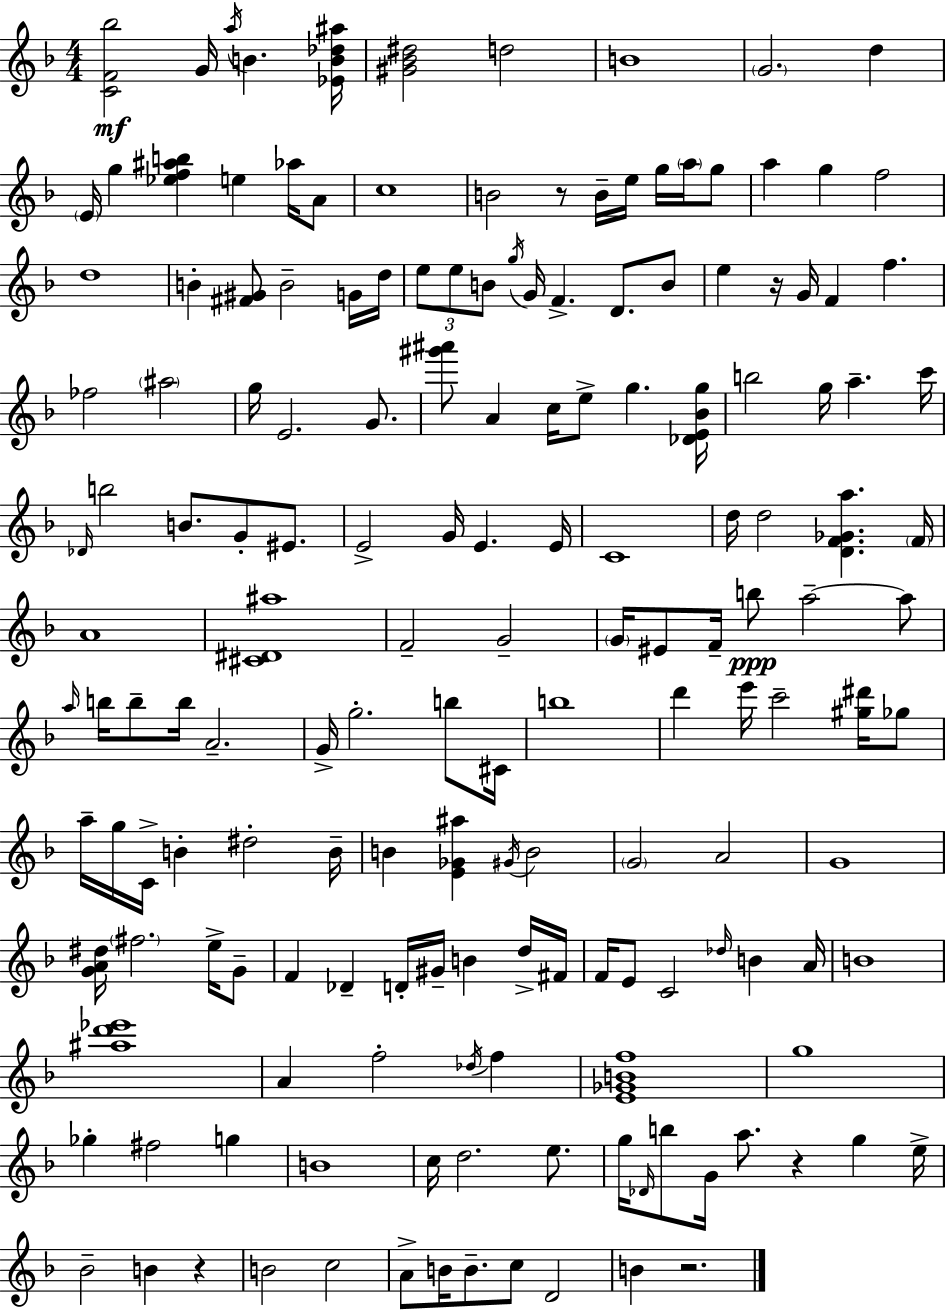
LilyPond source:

{
  \clef treble
  \numericTimeSignature
  \time 4/4
  \key d \minor
  <c' f' bes''>2\mf g'16 \acciaccatura { a''16 } b'4. <ees' b' des'' ais''>16 | <gis' bes' dis''>2 d''2 | b'1 | \parenthesize g'2. d''4 | \break \parenthesize e'16 g''4 <ees'' f'' ais'' b''>4 e''4 aes''16 a'8 | c''1 | b'2 r8 b'16-- e''16 g''16 \parenthesize a''16 g''8 | a''4 g''4 f''2 | \break d''1 | b'4-. <fis' gis'>8 b'2-- g'16 d''16 | \tuplet 3/2 { e''8 e''8 b'8 } \acciaccatura { g''16 } g'16 f'4.-> d'8. b'8 | e''4 r16 g'16 f'4 f''4. | \break fes''2 \parenthesize ais''2 | g''16 e'2. g'8. | <gis''' ais'''>8 a'4 c''16 e''8-> g''4. <des' e' bes' g''>16 | b''2 g''16 a''4.-- c'''16 | \break \grace { des'16 } b''2 b'8. g'8-. eis'8. | e'2-> g'16 e'4. e'16 | c'1 | d''16 d''2 <d' f' ges' a''>4. \parenthesize f'16 | \break a'1 | <cis' dis' ais''>1 | f'2-- g'2-- | \parenthesize g'16 eis'8 f'16-- b''8\ppp a''2--~ a''8 | \break \grace { a''16 } b''16 b''8-- b''16 a'2.-- | g'16-> g''2.-. b''8 cis'16 | b''1 | d'''4 e'''16 c'''2-- <gis'' dis'''>16 ges''8 | \break a''16-- g''16 c'16-> b'4-. dis''2-. b'16-- | b'4 <e' ges' ais''>4 \acciaccatura { gis'16 } b'2 | \parenthesize g'2 a'2 | g'1 | \break <g' a' dis''>16 \parenthesize fis''2. e''16-> g'8-- | f'4 des'4-- d'16-. gis'16-- b'4 d''16-> fis'16 | f'16 e'8 c'2 \grace { des''16 } b'4 a'16 | b'1 | \break <ais'' d''' ees'''>1 | a'4 f''2-. \acciaccatura { des''16 } f''4 | <e' ges' b' f''>1 | g''1 | \break ges''4-. fis''2 g''4 | b'1 | c''16 d''2. e''8. | g''16 \grace { des'16 } b''8 g'16 a''8. r4 g''4 e''16-> | \break bes'2-- b'4 r4 | b'2 c''2 | a'8-> b'16 b'8.-- c''8 d'2 | b'4 r2. | \break \bar "|."
}